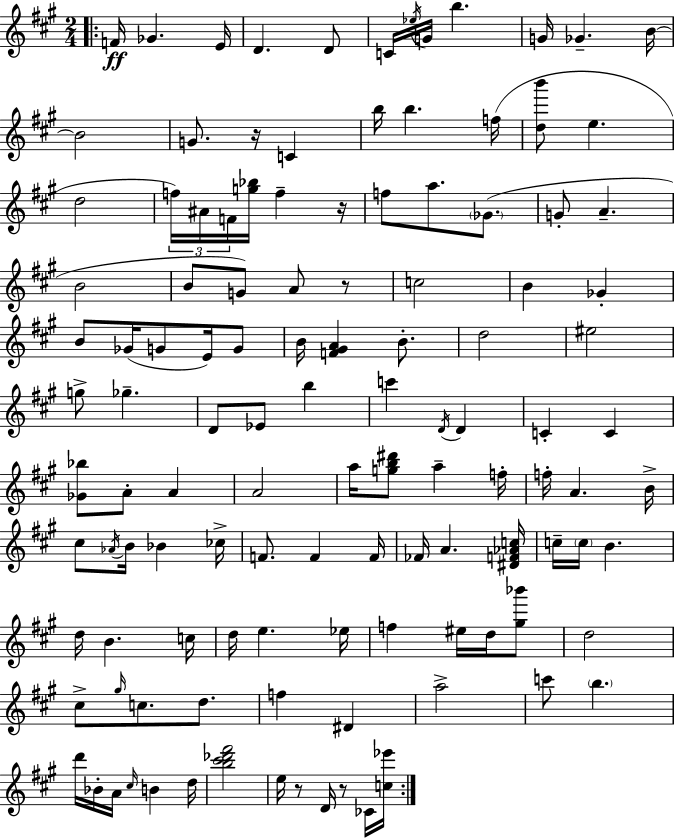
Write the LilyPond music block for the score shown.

{
  \clef treble
  \numericTimeSignature
  \time 2/4
  \key a \major
  \repeat volta 2 { \bar ".|:" f'16\ff ges'4. e'16 | d'4. d'8 | c'16 \acciaccatura { ees''16 } g'16 b''4. | g'16 ges'4.-- b'16~ | \break b'2 | g'8. r16 c'4 | b''16 b''4. f''16( | <d'' b'''>8 e''4. | \break d''2 | \tuplet 3/2 { f''16) ais'16 f'16 } <g'' bes''>16 f''4-- r16 | f''8 a''8. \parenthesize ges'8.( | g'8-. a'4.-- | \break b'2 | b'8 g'8) a'8 r8 | c''2 | b'4 ges'4-. | \break b'8 ges'16( g'8 e'16) g'8 | b'16 <f' gis' a'>4 b'8.-. | d''2 | eis''2 | \break g''8-> ges''4.-- | d'8 ees'8 b''4 | c'''4 \acciaccatura { d'16 } d'4 | c'4-. c'4 | \break <ges' bes''>8 a'8-. a'4 | a'2 | a''16 <g'' b'' dis'''>8 a''4-- f''16-. | f''16-. a'4. b'16-> | \break cis''8 \acciaccatura { aes'16 } b'16 bes'4 ces''16-> | f'8. f'4 f'16 | fes'16 a'4. <dis' f' aes' c''>16 | c''16-- \parenthesize c''16 b'4. | \break d''16 b'4. c''16 | d''16 e''4. ees''16 | f''4 eis''16 d''16 <gis'' bes'''>8 | d''2 | \break cis''8-> \grace { gis''16 } c''8. d''8. | f''4 dis'4 | a''2-> | c'''8 \parenthesize b''4. | \break d'''16 bes'16-. a'16 \grace { cis''16 } b'4 d''16 | <b'' cis''' des''' fis'''>2 | e''16 r8 d'16 r8 ces'16 <c'' ees'''>16 | }
}